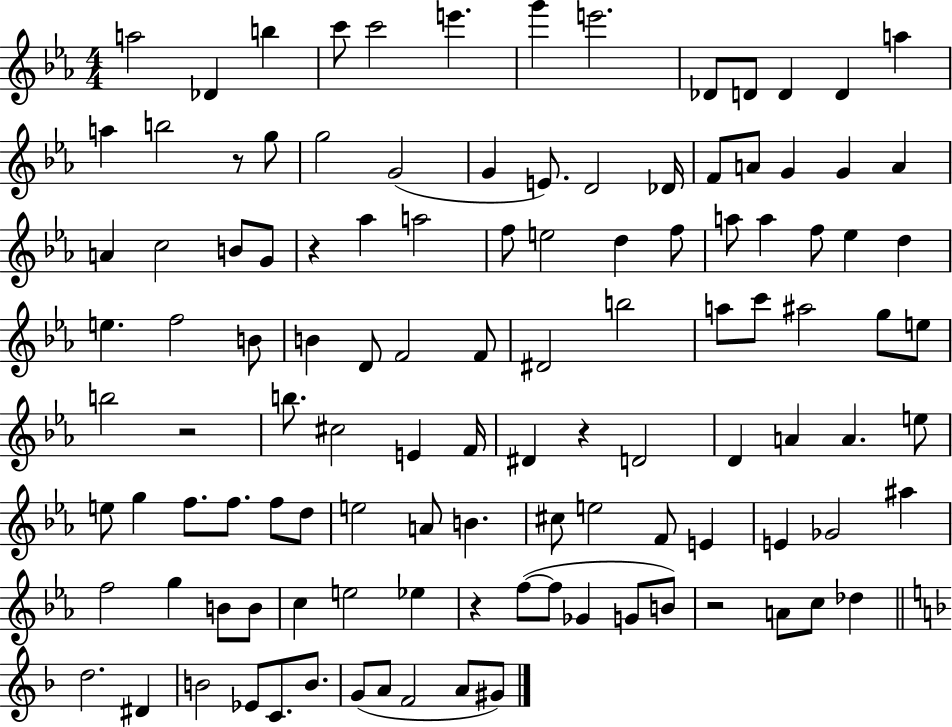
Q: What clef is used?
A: treble